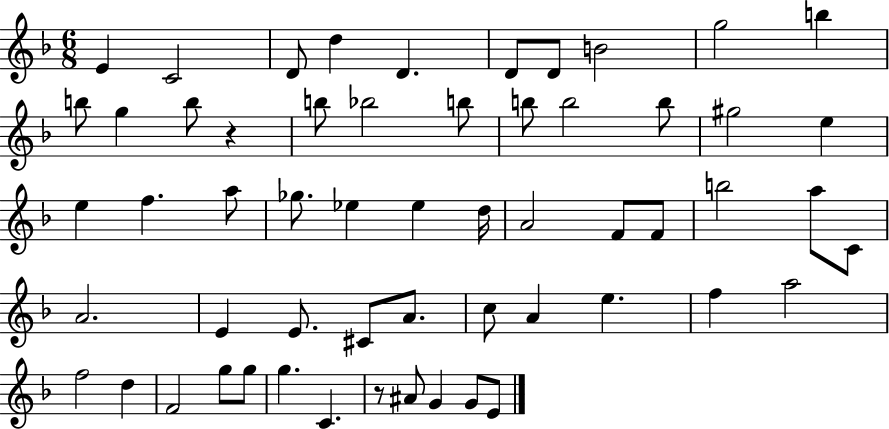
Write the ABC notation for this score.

X:1
T:
M:6/8
L:1/8
K:F
E2 C4 | D d2 D3 | D D =B4 | g4 =b2 |
=b g2 =b z2 | =b _b4 =b | =b =b4 =b | ^g4 e2 |
e2 f3 a | _g3/2 _e2 _e2 d/2 | A4 F F | =b4 a C |
A6 | E2 E3/2 ^C A3/2 | c A2 e3 | f2 a4 |
f4 d2 | F4 g g | g3 C3 | z ^A G2 G E |]